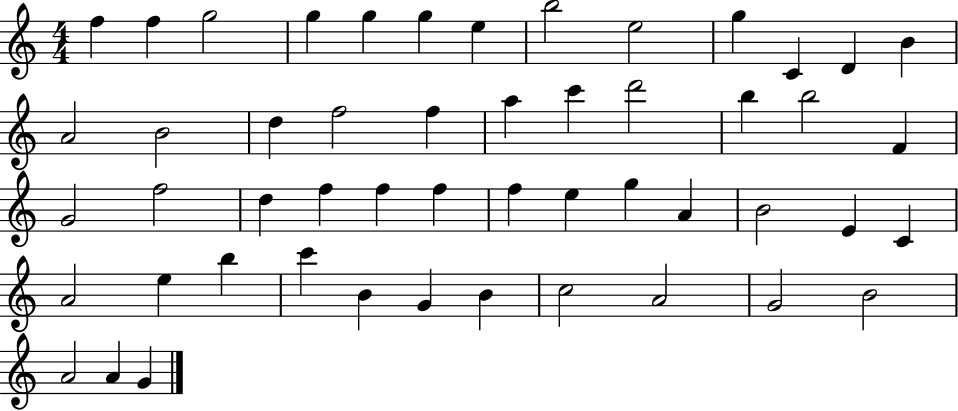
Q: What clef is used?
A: treble